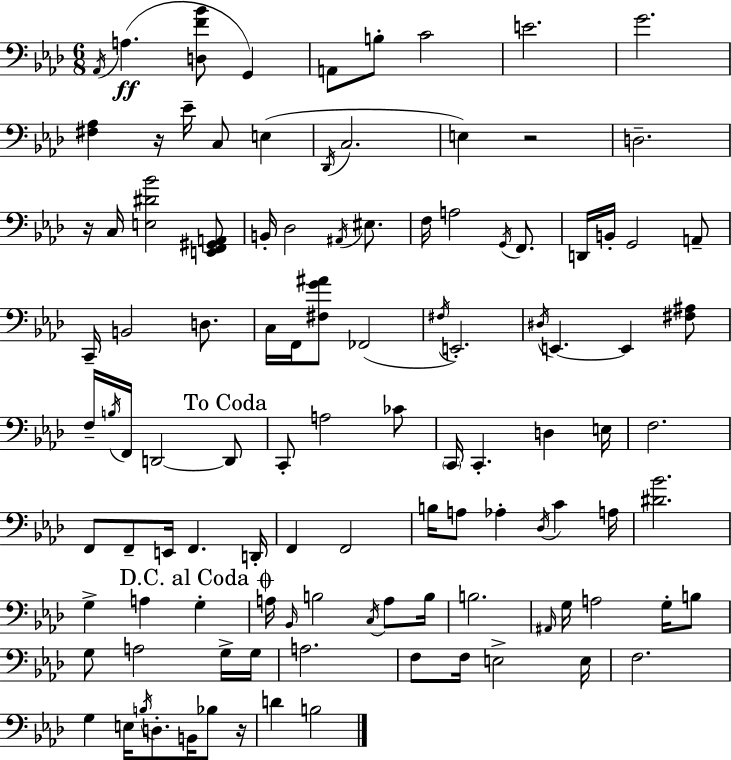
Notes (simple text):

{Ab2/s} A3/q. [D3,F4,Bb4]/e G2/q A2/e B3/e C4/h E4/h. G4/h. [F#3,Ab3]/q R/s Eb4/s C3/e E3/q {Db2/s} C3/h. E3/q R/h D3/h. R/s C3/s [E3,D#4,Bb4]/h [E2,F2,G#2,A2]/e B2/s Db3/h {A#2/s} E#3/e. F3/s A3/h {G2/s} F2/e. D2/s B2/s G2/h A2/e C2/s B2/h D3/e. C3/s F2/s [F#3,G4,A#4]/e Fb2/h {F#3/s} E2/h. {D#3/s} E2/q. E2/q [F#3,A#3]/e F3/s {B3/s} F2/s D2/h D2/e C2/e A3/h Cb4/e C2/s C2/q. D3/q E3/s F3/h. F2/e F2/e E2/s F2/q. D2/s F2/q F2/h B3/s A3/e Ab3/q {Db3/s} C4/q A3/s [D#4,Bb4]/h. G3/q A3/q G3/q A3/s {Bb2/s} B3/h {C3/s} A3/e B3/s B3/h. {A#2/s} G3/s A3/h G3/s B3/e G3/e A3/h G3/s G3/s A3/h. F3/e F3/s E3/h E3/s F3/h. G3/q E3/s {B3/s} D3/e. B2/s Bb3/e R/s D4/q B3/h